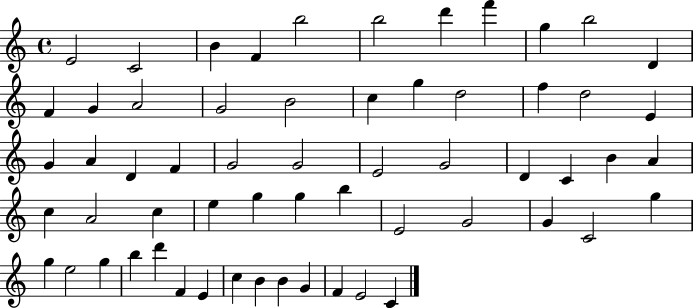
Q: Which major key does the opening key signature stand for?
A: C major